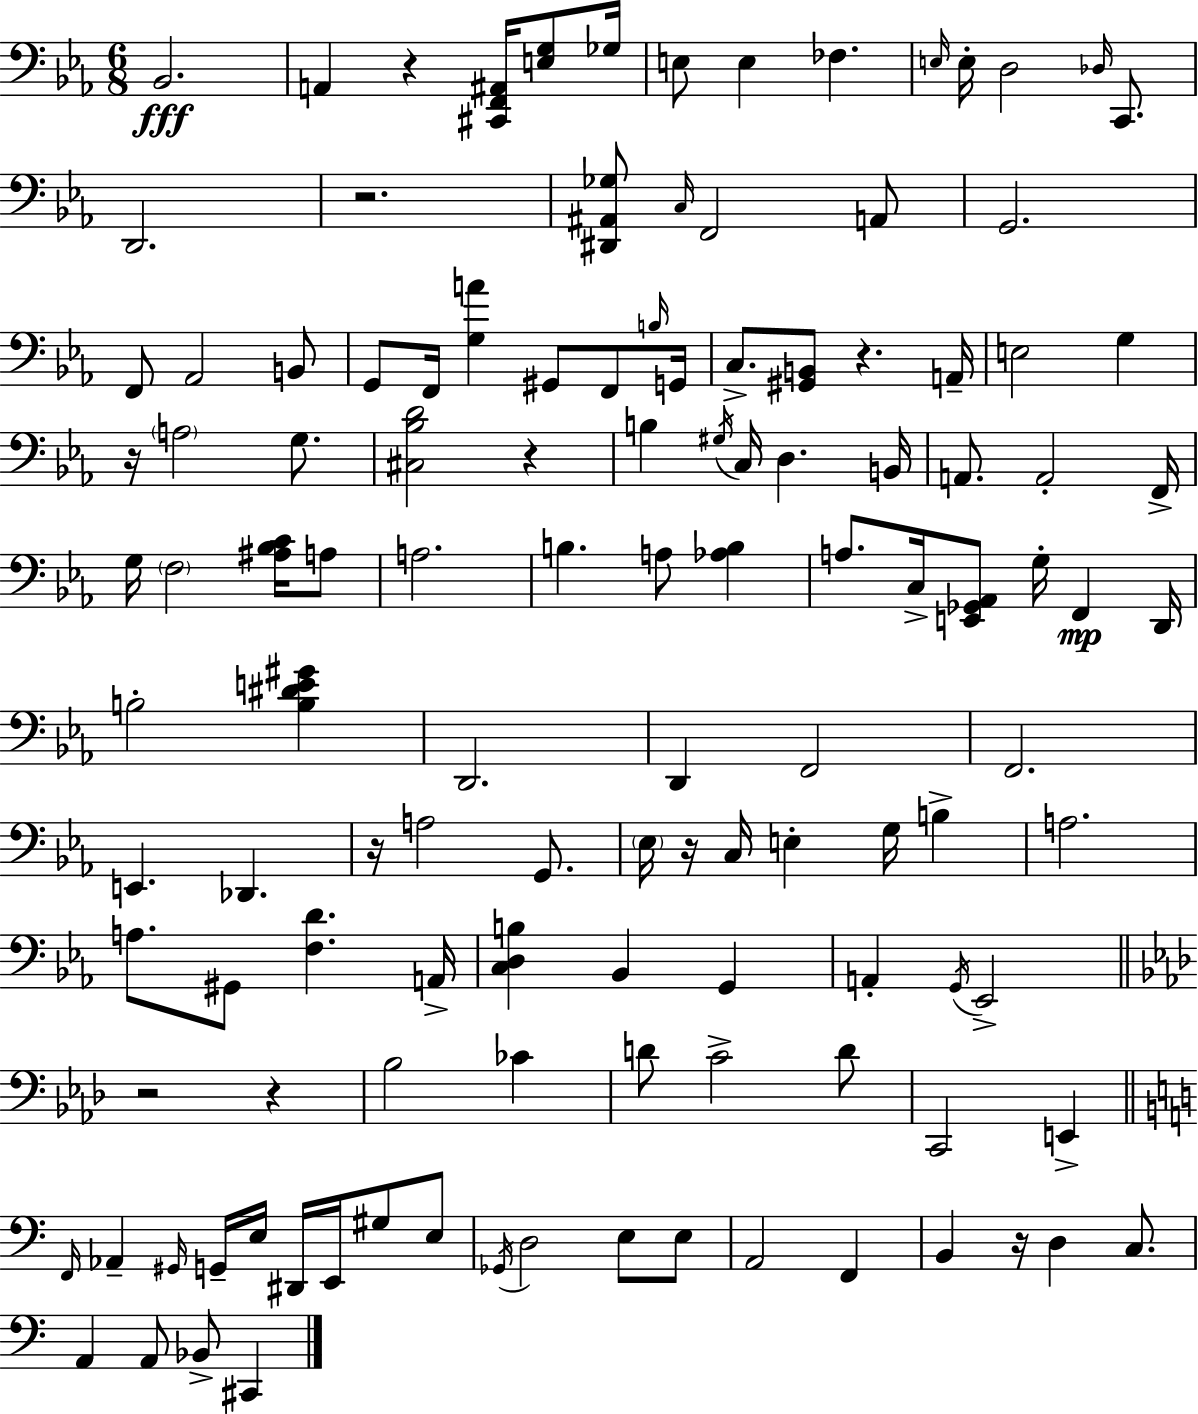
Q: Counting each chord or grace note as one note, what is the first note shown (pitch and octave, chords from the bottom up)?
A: Bb2